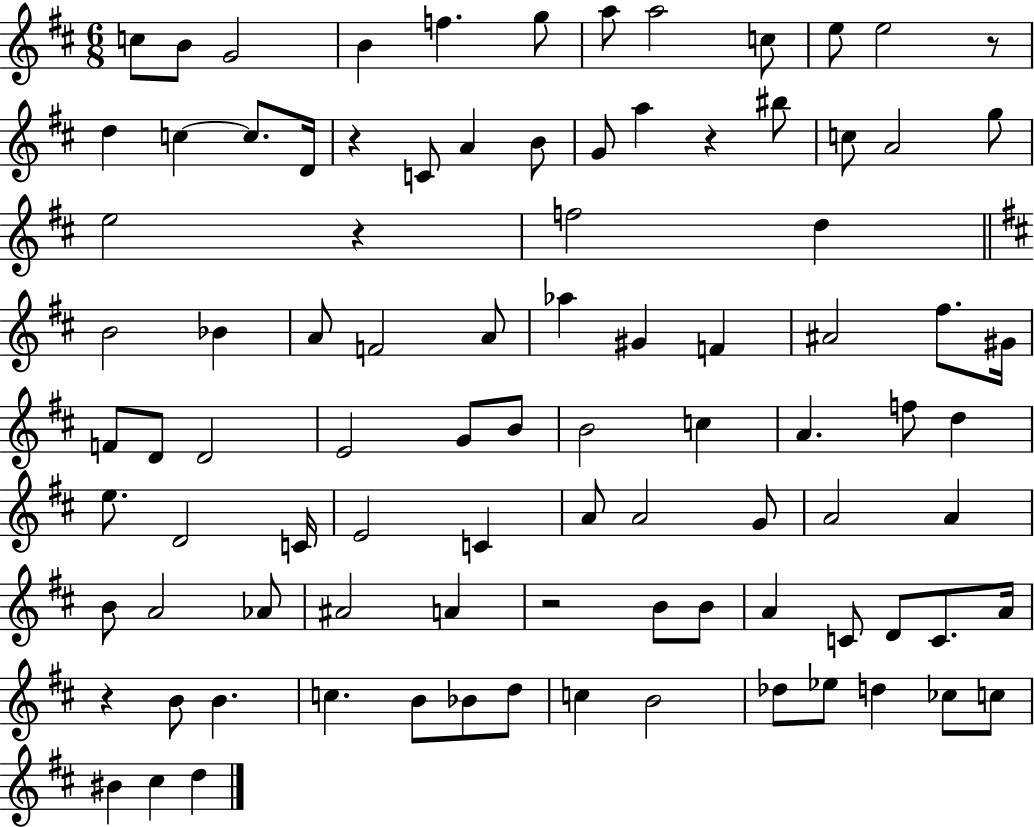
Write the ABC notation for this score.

X:1
T:
M:6/8
L:1/8
K:D
=c B G4 | B2 =f3 g | a a4 =c | e e4 z |
d2 =c2- =c3/2 D/2 | z2 =C A2 B | G a2 z2 ^b | =c A4 g |
e4 z2 | =f4 d2 ||
K:D
B4 _B2 | A =F4 A | _a2 ^G2 =F2 | ^A4 f3/2 ^G/2 |
=F D D4 | E4 G B | B4 =c2 | A3 =f d2 |
e3/2 D4 =C/2 | E4 =C2 | A A4 G | A4 A2 |
B A4 _A | ^A4 =A2 | z4 B B | A2 =C D =C3/2 A/2 |
z2 B B3 | =c3 B _B d | =c2 B4 | _d _e =d2 _c =c |
^B2 c2 d2 |]